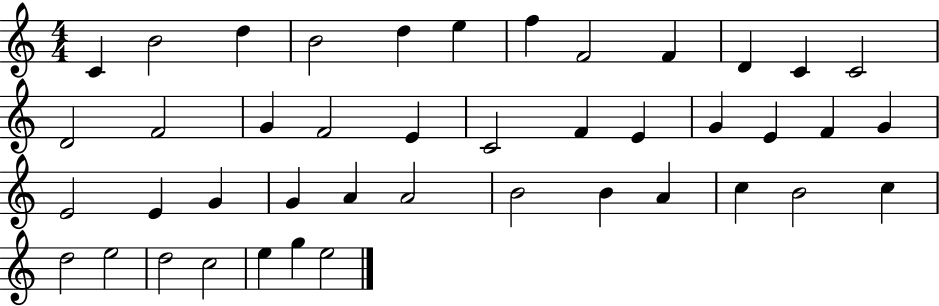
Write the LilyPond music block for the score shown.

{
  \clef treble
  \numericTimeSignature
  \time 4/4
  \key c \major
  c'4 b'2 d''4 | b'2 d''4 e''4 | f''4 f'2 f'4 | d'4 c'4 c'2 | \break d'2 f'2 | g'4 f'2 e'4 | c'2 f'4 e'4 | g'4 e'4 f'4 g'4 | \break e'2 e'4 g'4 | g'4 a'4 a'2 | b'2 b'4 a'4 | c''4 b'2 c''4 | \break d''2 e''2 | d''2 c''2 | e''4 g''4 e''2 | \bar "|."
}